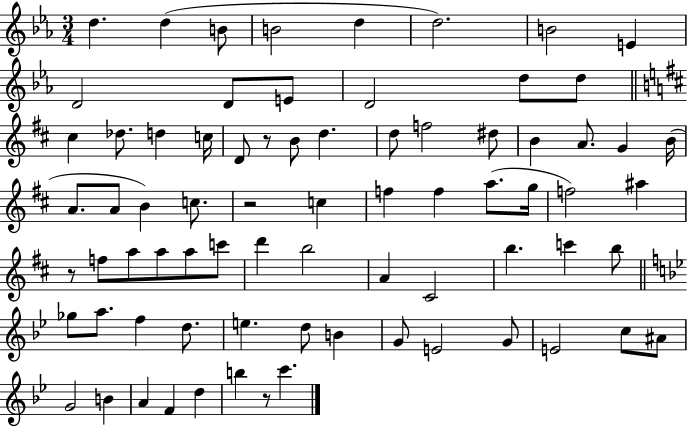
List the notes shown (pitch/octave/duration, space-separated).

D5/q. D5/q B4/e B4/h D5/q D5/h. B4/h E4/q D4/h D4/e E4/e D4/h D5/e D5/e C#5/q Db5/e. D5/q C5/s D4/e R/e B4/e D5/q. D5/e F5/h D#5/e B4/q A4/e. G4/q B4/s A4/e. A4/e B4/q C5/e. R/h C5/q F5/q F5/q A5/e. G5/s F5/h A#5/q R/e F5/e A5/e A5/e A5/e C6/e D6/q B5/h A4/q C#4/h B5/q. C6/q B5/e Gb5/e A5/e. F5/q D5/e. E5/q. D5/e B4/q G4/e E4/h G4/e E4/h C5/e A#4/e G4/h B4/q A4/q F4/q D5/q B5/q R/e C6/q.